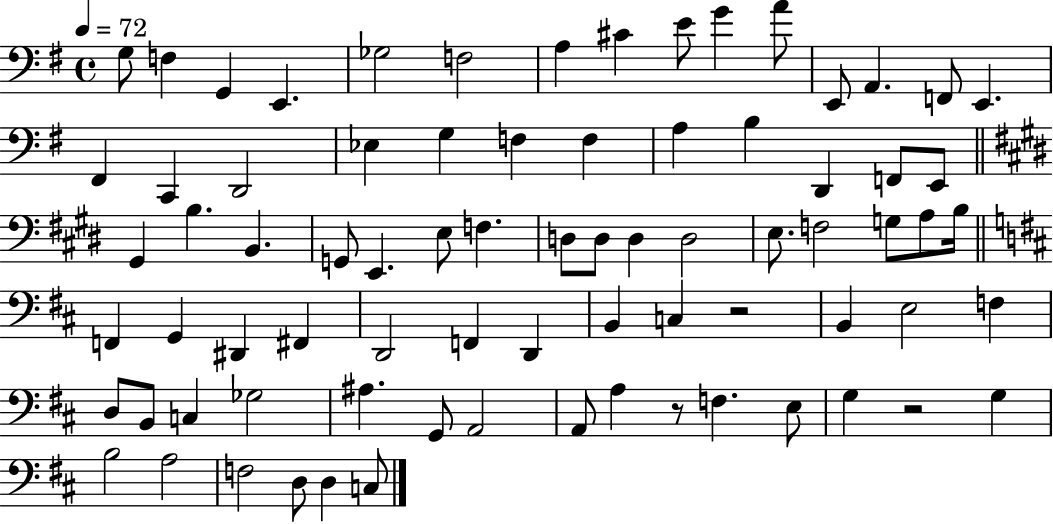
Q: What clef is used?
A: bass